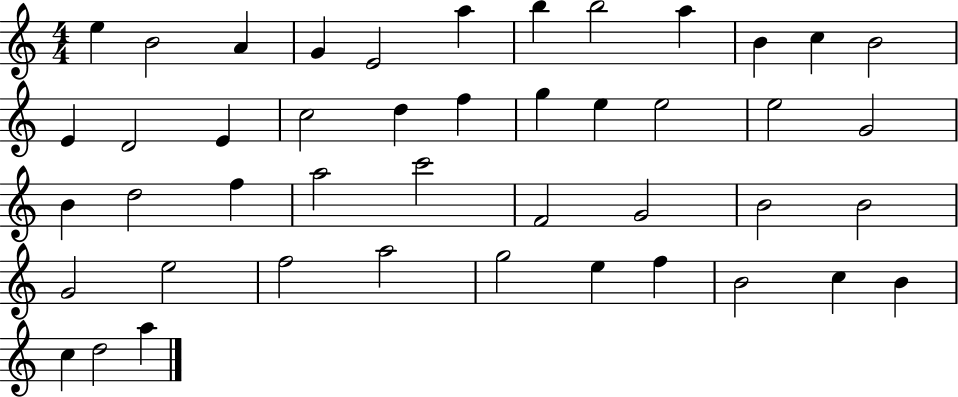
{
  \clef treble
  \numericTimeSignature
  \time 4/4
  \key c \major
  e''4 b'2 a'4 | g'4 e'2 a''4 | b''4 b''2 a''4 | b'4 c''4 b'2 | \break e'4 d'2 e'4 | c''2 d''4 f''4 | g''4 e''4 e''2 | e''2 g'2 | \break b'4 d''2 f''4 | a''2 c'''2 | f'2 g'2 | b'2 b'2 | \break g'2 e''2 | f''2 a''2 | g''2 e''4 f''4 | b'2 c''4 b'4 | \break c''4 d''2 a''4 | \bar "|."
}